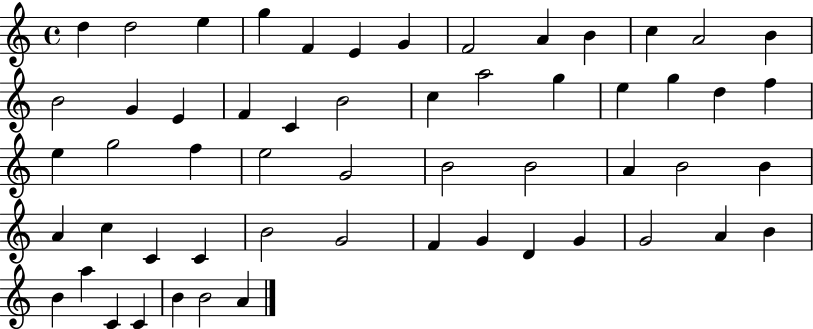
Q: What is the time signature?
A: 4/4